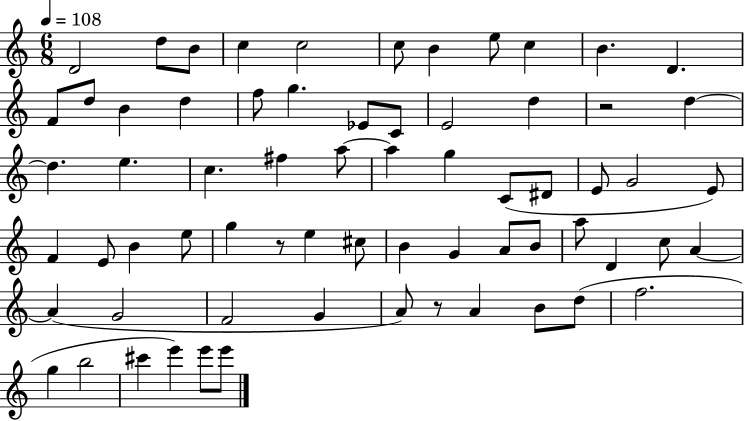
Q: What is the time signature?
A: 6/8